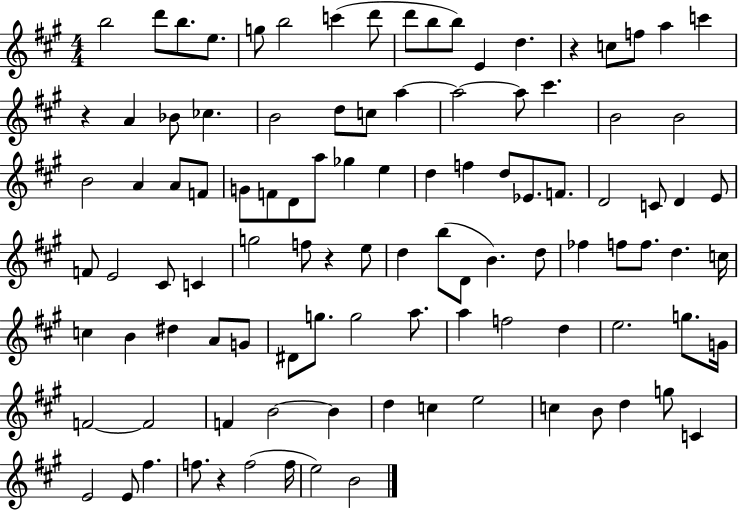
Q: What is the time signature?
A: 4/4